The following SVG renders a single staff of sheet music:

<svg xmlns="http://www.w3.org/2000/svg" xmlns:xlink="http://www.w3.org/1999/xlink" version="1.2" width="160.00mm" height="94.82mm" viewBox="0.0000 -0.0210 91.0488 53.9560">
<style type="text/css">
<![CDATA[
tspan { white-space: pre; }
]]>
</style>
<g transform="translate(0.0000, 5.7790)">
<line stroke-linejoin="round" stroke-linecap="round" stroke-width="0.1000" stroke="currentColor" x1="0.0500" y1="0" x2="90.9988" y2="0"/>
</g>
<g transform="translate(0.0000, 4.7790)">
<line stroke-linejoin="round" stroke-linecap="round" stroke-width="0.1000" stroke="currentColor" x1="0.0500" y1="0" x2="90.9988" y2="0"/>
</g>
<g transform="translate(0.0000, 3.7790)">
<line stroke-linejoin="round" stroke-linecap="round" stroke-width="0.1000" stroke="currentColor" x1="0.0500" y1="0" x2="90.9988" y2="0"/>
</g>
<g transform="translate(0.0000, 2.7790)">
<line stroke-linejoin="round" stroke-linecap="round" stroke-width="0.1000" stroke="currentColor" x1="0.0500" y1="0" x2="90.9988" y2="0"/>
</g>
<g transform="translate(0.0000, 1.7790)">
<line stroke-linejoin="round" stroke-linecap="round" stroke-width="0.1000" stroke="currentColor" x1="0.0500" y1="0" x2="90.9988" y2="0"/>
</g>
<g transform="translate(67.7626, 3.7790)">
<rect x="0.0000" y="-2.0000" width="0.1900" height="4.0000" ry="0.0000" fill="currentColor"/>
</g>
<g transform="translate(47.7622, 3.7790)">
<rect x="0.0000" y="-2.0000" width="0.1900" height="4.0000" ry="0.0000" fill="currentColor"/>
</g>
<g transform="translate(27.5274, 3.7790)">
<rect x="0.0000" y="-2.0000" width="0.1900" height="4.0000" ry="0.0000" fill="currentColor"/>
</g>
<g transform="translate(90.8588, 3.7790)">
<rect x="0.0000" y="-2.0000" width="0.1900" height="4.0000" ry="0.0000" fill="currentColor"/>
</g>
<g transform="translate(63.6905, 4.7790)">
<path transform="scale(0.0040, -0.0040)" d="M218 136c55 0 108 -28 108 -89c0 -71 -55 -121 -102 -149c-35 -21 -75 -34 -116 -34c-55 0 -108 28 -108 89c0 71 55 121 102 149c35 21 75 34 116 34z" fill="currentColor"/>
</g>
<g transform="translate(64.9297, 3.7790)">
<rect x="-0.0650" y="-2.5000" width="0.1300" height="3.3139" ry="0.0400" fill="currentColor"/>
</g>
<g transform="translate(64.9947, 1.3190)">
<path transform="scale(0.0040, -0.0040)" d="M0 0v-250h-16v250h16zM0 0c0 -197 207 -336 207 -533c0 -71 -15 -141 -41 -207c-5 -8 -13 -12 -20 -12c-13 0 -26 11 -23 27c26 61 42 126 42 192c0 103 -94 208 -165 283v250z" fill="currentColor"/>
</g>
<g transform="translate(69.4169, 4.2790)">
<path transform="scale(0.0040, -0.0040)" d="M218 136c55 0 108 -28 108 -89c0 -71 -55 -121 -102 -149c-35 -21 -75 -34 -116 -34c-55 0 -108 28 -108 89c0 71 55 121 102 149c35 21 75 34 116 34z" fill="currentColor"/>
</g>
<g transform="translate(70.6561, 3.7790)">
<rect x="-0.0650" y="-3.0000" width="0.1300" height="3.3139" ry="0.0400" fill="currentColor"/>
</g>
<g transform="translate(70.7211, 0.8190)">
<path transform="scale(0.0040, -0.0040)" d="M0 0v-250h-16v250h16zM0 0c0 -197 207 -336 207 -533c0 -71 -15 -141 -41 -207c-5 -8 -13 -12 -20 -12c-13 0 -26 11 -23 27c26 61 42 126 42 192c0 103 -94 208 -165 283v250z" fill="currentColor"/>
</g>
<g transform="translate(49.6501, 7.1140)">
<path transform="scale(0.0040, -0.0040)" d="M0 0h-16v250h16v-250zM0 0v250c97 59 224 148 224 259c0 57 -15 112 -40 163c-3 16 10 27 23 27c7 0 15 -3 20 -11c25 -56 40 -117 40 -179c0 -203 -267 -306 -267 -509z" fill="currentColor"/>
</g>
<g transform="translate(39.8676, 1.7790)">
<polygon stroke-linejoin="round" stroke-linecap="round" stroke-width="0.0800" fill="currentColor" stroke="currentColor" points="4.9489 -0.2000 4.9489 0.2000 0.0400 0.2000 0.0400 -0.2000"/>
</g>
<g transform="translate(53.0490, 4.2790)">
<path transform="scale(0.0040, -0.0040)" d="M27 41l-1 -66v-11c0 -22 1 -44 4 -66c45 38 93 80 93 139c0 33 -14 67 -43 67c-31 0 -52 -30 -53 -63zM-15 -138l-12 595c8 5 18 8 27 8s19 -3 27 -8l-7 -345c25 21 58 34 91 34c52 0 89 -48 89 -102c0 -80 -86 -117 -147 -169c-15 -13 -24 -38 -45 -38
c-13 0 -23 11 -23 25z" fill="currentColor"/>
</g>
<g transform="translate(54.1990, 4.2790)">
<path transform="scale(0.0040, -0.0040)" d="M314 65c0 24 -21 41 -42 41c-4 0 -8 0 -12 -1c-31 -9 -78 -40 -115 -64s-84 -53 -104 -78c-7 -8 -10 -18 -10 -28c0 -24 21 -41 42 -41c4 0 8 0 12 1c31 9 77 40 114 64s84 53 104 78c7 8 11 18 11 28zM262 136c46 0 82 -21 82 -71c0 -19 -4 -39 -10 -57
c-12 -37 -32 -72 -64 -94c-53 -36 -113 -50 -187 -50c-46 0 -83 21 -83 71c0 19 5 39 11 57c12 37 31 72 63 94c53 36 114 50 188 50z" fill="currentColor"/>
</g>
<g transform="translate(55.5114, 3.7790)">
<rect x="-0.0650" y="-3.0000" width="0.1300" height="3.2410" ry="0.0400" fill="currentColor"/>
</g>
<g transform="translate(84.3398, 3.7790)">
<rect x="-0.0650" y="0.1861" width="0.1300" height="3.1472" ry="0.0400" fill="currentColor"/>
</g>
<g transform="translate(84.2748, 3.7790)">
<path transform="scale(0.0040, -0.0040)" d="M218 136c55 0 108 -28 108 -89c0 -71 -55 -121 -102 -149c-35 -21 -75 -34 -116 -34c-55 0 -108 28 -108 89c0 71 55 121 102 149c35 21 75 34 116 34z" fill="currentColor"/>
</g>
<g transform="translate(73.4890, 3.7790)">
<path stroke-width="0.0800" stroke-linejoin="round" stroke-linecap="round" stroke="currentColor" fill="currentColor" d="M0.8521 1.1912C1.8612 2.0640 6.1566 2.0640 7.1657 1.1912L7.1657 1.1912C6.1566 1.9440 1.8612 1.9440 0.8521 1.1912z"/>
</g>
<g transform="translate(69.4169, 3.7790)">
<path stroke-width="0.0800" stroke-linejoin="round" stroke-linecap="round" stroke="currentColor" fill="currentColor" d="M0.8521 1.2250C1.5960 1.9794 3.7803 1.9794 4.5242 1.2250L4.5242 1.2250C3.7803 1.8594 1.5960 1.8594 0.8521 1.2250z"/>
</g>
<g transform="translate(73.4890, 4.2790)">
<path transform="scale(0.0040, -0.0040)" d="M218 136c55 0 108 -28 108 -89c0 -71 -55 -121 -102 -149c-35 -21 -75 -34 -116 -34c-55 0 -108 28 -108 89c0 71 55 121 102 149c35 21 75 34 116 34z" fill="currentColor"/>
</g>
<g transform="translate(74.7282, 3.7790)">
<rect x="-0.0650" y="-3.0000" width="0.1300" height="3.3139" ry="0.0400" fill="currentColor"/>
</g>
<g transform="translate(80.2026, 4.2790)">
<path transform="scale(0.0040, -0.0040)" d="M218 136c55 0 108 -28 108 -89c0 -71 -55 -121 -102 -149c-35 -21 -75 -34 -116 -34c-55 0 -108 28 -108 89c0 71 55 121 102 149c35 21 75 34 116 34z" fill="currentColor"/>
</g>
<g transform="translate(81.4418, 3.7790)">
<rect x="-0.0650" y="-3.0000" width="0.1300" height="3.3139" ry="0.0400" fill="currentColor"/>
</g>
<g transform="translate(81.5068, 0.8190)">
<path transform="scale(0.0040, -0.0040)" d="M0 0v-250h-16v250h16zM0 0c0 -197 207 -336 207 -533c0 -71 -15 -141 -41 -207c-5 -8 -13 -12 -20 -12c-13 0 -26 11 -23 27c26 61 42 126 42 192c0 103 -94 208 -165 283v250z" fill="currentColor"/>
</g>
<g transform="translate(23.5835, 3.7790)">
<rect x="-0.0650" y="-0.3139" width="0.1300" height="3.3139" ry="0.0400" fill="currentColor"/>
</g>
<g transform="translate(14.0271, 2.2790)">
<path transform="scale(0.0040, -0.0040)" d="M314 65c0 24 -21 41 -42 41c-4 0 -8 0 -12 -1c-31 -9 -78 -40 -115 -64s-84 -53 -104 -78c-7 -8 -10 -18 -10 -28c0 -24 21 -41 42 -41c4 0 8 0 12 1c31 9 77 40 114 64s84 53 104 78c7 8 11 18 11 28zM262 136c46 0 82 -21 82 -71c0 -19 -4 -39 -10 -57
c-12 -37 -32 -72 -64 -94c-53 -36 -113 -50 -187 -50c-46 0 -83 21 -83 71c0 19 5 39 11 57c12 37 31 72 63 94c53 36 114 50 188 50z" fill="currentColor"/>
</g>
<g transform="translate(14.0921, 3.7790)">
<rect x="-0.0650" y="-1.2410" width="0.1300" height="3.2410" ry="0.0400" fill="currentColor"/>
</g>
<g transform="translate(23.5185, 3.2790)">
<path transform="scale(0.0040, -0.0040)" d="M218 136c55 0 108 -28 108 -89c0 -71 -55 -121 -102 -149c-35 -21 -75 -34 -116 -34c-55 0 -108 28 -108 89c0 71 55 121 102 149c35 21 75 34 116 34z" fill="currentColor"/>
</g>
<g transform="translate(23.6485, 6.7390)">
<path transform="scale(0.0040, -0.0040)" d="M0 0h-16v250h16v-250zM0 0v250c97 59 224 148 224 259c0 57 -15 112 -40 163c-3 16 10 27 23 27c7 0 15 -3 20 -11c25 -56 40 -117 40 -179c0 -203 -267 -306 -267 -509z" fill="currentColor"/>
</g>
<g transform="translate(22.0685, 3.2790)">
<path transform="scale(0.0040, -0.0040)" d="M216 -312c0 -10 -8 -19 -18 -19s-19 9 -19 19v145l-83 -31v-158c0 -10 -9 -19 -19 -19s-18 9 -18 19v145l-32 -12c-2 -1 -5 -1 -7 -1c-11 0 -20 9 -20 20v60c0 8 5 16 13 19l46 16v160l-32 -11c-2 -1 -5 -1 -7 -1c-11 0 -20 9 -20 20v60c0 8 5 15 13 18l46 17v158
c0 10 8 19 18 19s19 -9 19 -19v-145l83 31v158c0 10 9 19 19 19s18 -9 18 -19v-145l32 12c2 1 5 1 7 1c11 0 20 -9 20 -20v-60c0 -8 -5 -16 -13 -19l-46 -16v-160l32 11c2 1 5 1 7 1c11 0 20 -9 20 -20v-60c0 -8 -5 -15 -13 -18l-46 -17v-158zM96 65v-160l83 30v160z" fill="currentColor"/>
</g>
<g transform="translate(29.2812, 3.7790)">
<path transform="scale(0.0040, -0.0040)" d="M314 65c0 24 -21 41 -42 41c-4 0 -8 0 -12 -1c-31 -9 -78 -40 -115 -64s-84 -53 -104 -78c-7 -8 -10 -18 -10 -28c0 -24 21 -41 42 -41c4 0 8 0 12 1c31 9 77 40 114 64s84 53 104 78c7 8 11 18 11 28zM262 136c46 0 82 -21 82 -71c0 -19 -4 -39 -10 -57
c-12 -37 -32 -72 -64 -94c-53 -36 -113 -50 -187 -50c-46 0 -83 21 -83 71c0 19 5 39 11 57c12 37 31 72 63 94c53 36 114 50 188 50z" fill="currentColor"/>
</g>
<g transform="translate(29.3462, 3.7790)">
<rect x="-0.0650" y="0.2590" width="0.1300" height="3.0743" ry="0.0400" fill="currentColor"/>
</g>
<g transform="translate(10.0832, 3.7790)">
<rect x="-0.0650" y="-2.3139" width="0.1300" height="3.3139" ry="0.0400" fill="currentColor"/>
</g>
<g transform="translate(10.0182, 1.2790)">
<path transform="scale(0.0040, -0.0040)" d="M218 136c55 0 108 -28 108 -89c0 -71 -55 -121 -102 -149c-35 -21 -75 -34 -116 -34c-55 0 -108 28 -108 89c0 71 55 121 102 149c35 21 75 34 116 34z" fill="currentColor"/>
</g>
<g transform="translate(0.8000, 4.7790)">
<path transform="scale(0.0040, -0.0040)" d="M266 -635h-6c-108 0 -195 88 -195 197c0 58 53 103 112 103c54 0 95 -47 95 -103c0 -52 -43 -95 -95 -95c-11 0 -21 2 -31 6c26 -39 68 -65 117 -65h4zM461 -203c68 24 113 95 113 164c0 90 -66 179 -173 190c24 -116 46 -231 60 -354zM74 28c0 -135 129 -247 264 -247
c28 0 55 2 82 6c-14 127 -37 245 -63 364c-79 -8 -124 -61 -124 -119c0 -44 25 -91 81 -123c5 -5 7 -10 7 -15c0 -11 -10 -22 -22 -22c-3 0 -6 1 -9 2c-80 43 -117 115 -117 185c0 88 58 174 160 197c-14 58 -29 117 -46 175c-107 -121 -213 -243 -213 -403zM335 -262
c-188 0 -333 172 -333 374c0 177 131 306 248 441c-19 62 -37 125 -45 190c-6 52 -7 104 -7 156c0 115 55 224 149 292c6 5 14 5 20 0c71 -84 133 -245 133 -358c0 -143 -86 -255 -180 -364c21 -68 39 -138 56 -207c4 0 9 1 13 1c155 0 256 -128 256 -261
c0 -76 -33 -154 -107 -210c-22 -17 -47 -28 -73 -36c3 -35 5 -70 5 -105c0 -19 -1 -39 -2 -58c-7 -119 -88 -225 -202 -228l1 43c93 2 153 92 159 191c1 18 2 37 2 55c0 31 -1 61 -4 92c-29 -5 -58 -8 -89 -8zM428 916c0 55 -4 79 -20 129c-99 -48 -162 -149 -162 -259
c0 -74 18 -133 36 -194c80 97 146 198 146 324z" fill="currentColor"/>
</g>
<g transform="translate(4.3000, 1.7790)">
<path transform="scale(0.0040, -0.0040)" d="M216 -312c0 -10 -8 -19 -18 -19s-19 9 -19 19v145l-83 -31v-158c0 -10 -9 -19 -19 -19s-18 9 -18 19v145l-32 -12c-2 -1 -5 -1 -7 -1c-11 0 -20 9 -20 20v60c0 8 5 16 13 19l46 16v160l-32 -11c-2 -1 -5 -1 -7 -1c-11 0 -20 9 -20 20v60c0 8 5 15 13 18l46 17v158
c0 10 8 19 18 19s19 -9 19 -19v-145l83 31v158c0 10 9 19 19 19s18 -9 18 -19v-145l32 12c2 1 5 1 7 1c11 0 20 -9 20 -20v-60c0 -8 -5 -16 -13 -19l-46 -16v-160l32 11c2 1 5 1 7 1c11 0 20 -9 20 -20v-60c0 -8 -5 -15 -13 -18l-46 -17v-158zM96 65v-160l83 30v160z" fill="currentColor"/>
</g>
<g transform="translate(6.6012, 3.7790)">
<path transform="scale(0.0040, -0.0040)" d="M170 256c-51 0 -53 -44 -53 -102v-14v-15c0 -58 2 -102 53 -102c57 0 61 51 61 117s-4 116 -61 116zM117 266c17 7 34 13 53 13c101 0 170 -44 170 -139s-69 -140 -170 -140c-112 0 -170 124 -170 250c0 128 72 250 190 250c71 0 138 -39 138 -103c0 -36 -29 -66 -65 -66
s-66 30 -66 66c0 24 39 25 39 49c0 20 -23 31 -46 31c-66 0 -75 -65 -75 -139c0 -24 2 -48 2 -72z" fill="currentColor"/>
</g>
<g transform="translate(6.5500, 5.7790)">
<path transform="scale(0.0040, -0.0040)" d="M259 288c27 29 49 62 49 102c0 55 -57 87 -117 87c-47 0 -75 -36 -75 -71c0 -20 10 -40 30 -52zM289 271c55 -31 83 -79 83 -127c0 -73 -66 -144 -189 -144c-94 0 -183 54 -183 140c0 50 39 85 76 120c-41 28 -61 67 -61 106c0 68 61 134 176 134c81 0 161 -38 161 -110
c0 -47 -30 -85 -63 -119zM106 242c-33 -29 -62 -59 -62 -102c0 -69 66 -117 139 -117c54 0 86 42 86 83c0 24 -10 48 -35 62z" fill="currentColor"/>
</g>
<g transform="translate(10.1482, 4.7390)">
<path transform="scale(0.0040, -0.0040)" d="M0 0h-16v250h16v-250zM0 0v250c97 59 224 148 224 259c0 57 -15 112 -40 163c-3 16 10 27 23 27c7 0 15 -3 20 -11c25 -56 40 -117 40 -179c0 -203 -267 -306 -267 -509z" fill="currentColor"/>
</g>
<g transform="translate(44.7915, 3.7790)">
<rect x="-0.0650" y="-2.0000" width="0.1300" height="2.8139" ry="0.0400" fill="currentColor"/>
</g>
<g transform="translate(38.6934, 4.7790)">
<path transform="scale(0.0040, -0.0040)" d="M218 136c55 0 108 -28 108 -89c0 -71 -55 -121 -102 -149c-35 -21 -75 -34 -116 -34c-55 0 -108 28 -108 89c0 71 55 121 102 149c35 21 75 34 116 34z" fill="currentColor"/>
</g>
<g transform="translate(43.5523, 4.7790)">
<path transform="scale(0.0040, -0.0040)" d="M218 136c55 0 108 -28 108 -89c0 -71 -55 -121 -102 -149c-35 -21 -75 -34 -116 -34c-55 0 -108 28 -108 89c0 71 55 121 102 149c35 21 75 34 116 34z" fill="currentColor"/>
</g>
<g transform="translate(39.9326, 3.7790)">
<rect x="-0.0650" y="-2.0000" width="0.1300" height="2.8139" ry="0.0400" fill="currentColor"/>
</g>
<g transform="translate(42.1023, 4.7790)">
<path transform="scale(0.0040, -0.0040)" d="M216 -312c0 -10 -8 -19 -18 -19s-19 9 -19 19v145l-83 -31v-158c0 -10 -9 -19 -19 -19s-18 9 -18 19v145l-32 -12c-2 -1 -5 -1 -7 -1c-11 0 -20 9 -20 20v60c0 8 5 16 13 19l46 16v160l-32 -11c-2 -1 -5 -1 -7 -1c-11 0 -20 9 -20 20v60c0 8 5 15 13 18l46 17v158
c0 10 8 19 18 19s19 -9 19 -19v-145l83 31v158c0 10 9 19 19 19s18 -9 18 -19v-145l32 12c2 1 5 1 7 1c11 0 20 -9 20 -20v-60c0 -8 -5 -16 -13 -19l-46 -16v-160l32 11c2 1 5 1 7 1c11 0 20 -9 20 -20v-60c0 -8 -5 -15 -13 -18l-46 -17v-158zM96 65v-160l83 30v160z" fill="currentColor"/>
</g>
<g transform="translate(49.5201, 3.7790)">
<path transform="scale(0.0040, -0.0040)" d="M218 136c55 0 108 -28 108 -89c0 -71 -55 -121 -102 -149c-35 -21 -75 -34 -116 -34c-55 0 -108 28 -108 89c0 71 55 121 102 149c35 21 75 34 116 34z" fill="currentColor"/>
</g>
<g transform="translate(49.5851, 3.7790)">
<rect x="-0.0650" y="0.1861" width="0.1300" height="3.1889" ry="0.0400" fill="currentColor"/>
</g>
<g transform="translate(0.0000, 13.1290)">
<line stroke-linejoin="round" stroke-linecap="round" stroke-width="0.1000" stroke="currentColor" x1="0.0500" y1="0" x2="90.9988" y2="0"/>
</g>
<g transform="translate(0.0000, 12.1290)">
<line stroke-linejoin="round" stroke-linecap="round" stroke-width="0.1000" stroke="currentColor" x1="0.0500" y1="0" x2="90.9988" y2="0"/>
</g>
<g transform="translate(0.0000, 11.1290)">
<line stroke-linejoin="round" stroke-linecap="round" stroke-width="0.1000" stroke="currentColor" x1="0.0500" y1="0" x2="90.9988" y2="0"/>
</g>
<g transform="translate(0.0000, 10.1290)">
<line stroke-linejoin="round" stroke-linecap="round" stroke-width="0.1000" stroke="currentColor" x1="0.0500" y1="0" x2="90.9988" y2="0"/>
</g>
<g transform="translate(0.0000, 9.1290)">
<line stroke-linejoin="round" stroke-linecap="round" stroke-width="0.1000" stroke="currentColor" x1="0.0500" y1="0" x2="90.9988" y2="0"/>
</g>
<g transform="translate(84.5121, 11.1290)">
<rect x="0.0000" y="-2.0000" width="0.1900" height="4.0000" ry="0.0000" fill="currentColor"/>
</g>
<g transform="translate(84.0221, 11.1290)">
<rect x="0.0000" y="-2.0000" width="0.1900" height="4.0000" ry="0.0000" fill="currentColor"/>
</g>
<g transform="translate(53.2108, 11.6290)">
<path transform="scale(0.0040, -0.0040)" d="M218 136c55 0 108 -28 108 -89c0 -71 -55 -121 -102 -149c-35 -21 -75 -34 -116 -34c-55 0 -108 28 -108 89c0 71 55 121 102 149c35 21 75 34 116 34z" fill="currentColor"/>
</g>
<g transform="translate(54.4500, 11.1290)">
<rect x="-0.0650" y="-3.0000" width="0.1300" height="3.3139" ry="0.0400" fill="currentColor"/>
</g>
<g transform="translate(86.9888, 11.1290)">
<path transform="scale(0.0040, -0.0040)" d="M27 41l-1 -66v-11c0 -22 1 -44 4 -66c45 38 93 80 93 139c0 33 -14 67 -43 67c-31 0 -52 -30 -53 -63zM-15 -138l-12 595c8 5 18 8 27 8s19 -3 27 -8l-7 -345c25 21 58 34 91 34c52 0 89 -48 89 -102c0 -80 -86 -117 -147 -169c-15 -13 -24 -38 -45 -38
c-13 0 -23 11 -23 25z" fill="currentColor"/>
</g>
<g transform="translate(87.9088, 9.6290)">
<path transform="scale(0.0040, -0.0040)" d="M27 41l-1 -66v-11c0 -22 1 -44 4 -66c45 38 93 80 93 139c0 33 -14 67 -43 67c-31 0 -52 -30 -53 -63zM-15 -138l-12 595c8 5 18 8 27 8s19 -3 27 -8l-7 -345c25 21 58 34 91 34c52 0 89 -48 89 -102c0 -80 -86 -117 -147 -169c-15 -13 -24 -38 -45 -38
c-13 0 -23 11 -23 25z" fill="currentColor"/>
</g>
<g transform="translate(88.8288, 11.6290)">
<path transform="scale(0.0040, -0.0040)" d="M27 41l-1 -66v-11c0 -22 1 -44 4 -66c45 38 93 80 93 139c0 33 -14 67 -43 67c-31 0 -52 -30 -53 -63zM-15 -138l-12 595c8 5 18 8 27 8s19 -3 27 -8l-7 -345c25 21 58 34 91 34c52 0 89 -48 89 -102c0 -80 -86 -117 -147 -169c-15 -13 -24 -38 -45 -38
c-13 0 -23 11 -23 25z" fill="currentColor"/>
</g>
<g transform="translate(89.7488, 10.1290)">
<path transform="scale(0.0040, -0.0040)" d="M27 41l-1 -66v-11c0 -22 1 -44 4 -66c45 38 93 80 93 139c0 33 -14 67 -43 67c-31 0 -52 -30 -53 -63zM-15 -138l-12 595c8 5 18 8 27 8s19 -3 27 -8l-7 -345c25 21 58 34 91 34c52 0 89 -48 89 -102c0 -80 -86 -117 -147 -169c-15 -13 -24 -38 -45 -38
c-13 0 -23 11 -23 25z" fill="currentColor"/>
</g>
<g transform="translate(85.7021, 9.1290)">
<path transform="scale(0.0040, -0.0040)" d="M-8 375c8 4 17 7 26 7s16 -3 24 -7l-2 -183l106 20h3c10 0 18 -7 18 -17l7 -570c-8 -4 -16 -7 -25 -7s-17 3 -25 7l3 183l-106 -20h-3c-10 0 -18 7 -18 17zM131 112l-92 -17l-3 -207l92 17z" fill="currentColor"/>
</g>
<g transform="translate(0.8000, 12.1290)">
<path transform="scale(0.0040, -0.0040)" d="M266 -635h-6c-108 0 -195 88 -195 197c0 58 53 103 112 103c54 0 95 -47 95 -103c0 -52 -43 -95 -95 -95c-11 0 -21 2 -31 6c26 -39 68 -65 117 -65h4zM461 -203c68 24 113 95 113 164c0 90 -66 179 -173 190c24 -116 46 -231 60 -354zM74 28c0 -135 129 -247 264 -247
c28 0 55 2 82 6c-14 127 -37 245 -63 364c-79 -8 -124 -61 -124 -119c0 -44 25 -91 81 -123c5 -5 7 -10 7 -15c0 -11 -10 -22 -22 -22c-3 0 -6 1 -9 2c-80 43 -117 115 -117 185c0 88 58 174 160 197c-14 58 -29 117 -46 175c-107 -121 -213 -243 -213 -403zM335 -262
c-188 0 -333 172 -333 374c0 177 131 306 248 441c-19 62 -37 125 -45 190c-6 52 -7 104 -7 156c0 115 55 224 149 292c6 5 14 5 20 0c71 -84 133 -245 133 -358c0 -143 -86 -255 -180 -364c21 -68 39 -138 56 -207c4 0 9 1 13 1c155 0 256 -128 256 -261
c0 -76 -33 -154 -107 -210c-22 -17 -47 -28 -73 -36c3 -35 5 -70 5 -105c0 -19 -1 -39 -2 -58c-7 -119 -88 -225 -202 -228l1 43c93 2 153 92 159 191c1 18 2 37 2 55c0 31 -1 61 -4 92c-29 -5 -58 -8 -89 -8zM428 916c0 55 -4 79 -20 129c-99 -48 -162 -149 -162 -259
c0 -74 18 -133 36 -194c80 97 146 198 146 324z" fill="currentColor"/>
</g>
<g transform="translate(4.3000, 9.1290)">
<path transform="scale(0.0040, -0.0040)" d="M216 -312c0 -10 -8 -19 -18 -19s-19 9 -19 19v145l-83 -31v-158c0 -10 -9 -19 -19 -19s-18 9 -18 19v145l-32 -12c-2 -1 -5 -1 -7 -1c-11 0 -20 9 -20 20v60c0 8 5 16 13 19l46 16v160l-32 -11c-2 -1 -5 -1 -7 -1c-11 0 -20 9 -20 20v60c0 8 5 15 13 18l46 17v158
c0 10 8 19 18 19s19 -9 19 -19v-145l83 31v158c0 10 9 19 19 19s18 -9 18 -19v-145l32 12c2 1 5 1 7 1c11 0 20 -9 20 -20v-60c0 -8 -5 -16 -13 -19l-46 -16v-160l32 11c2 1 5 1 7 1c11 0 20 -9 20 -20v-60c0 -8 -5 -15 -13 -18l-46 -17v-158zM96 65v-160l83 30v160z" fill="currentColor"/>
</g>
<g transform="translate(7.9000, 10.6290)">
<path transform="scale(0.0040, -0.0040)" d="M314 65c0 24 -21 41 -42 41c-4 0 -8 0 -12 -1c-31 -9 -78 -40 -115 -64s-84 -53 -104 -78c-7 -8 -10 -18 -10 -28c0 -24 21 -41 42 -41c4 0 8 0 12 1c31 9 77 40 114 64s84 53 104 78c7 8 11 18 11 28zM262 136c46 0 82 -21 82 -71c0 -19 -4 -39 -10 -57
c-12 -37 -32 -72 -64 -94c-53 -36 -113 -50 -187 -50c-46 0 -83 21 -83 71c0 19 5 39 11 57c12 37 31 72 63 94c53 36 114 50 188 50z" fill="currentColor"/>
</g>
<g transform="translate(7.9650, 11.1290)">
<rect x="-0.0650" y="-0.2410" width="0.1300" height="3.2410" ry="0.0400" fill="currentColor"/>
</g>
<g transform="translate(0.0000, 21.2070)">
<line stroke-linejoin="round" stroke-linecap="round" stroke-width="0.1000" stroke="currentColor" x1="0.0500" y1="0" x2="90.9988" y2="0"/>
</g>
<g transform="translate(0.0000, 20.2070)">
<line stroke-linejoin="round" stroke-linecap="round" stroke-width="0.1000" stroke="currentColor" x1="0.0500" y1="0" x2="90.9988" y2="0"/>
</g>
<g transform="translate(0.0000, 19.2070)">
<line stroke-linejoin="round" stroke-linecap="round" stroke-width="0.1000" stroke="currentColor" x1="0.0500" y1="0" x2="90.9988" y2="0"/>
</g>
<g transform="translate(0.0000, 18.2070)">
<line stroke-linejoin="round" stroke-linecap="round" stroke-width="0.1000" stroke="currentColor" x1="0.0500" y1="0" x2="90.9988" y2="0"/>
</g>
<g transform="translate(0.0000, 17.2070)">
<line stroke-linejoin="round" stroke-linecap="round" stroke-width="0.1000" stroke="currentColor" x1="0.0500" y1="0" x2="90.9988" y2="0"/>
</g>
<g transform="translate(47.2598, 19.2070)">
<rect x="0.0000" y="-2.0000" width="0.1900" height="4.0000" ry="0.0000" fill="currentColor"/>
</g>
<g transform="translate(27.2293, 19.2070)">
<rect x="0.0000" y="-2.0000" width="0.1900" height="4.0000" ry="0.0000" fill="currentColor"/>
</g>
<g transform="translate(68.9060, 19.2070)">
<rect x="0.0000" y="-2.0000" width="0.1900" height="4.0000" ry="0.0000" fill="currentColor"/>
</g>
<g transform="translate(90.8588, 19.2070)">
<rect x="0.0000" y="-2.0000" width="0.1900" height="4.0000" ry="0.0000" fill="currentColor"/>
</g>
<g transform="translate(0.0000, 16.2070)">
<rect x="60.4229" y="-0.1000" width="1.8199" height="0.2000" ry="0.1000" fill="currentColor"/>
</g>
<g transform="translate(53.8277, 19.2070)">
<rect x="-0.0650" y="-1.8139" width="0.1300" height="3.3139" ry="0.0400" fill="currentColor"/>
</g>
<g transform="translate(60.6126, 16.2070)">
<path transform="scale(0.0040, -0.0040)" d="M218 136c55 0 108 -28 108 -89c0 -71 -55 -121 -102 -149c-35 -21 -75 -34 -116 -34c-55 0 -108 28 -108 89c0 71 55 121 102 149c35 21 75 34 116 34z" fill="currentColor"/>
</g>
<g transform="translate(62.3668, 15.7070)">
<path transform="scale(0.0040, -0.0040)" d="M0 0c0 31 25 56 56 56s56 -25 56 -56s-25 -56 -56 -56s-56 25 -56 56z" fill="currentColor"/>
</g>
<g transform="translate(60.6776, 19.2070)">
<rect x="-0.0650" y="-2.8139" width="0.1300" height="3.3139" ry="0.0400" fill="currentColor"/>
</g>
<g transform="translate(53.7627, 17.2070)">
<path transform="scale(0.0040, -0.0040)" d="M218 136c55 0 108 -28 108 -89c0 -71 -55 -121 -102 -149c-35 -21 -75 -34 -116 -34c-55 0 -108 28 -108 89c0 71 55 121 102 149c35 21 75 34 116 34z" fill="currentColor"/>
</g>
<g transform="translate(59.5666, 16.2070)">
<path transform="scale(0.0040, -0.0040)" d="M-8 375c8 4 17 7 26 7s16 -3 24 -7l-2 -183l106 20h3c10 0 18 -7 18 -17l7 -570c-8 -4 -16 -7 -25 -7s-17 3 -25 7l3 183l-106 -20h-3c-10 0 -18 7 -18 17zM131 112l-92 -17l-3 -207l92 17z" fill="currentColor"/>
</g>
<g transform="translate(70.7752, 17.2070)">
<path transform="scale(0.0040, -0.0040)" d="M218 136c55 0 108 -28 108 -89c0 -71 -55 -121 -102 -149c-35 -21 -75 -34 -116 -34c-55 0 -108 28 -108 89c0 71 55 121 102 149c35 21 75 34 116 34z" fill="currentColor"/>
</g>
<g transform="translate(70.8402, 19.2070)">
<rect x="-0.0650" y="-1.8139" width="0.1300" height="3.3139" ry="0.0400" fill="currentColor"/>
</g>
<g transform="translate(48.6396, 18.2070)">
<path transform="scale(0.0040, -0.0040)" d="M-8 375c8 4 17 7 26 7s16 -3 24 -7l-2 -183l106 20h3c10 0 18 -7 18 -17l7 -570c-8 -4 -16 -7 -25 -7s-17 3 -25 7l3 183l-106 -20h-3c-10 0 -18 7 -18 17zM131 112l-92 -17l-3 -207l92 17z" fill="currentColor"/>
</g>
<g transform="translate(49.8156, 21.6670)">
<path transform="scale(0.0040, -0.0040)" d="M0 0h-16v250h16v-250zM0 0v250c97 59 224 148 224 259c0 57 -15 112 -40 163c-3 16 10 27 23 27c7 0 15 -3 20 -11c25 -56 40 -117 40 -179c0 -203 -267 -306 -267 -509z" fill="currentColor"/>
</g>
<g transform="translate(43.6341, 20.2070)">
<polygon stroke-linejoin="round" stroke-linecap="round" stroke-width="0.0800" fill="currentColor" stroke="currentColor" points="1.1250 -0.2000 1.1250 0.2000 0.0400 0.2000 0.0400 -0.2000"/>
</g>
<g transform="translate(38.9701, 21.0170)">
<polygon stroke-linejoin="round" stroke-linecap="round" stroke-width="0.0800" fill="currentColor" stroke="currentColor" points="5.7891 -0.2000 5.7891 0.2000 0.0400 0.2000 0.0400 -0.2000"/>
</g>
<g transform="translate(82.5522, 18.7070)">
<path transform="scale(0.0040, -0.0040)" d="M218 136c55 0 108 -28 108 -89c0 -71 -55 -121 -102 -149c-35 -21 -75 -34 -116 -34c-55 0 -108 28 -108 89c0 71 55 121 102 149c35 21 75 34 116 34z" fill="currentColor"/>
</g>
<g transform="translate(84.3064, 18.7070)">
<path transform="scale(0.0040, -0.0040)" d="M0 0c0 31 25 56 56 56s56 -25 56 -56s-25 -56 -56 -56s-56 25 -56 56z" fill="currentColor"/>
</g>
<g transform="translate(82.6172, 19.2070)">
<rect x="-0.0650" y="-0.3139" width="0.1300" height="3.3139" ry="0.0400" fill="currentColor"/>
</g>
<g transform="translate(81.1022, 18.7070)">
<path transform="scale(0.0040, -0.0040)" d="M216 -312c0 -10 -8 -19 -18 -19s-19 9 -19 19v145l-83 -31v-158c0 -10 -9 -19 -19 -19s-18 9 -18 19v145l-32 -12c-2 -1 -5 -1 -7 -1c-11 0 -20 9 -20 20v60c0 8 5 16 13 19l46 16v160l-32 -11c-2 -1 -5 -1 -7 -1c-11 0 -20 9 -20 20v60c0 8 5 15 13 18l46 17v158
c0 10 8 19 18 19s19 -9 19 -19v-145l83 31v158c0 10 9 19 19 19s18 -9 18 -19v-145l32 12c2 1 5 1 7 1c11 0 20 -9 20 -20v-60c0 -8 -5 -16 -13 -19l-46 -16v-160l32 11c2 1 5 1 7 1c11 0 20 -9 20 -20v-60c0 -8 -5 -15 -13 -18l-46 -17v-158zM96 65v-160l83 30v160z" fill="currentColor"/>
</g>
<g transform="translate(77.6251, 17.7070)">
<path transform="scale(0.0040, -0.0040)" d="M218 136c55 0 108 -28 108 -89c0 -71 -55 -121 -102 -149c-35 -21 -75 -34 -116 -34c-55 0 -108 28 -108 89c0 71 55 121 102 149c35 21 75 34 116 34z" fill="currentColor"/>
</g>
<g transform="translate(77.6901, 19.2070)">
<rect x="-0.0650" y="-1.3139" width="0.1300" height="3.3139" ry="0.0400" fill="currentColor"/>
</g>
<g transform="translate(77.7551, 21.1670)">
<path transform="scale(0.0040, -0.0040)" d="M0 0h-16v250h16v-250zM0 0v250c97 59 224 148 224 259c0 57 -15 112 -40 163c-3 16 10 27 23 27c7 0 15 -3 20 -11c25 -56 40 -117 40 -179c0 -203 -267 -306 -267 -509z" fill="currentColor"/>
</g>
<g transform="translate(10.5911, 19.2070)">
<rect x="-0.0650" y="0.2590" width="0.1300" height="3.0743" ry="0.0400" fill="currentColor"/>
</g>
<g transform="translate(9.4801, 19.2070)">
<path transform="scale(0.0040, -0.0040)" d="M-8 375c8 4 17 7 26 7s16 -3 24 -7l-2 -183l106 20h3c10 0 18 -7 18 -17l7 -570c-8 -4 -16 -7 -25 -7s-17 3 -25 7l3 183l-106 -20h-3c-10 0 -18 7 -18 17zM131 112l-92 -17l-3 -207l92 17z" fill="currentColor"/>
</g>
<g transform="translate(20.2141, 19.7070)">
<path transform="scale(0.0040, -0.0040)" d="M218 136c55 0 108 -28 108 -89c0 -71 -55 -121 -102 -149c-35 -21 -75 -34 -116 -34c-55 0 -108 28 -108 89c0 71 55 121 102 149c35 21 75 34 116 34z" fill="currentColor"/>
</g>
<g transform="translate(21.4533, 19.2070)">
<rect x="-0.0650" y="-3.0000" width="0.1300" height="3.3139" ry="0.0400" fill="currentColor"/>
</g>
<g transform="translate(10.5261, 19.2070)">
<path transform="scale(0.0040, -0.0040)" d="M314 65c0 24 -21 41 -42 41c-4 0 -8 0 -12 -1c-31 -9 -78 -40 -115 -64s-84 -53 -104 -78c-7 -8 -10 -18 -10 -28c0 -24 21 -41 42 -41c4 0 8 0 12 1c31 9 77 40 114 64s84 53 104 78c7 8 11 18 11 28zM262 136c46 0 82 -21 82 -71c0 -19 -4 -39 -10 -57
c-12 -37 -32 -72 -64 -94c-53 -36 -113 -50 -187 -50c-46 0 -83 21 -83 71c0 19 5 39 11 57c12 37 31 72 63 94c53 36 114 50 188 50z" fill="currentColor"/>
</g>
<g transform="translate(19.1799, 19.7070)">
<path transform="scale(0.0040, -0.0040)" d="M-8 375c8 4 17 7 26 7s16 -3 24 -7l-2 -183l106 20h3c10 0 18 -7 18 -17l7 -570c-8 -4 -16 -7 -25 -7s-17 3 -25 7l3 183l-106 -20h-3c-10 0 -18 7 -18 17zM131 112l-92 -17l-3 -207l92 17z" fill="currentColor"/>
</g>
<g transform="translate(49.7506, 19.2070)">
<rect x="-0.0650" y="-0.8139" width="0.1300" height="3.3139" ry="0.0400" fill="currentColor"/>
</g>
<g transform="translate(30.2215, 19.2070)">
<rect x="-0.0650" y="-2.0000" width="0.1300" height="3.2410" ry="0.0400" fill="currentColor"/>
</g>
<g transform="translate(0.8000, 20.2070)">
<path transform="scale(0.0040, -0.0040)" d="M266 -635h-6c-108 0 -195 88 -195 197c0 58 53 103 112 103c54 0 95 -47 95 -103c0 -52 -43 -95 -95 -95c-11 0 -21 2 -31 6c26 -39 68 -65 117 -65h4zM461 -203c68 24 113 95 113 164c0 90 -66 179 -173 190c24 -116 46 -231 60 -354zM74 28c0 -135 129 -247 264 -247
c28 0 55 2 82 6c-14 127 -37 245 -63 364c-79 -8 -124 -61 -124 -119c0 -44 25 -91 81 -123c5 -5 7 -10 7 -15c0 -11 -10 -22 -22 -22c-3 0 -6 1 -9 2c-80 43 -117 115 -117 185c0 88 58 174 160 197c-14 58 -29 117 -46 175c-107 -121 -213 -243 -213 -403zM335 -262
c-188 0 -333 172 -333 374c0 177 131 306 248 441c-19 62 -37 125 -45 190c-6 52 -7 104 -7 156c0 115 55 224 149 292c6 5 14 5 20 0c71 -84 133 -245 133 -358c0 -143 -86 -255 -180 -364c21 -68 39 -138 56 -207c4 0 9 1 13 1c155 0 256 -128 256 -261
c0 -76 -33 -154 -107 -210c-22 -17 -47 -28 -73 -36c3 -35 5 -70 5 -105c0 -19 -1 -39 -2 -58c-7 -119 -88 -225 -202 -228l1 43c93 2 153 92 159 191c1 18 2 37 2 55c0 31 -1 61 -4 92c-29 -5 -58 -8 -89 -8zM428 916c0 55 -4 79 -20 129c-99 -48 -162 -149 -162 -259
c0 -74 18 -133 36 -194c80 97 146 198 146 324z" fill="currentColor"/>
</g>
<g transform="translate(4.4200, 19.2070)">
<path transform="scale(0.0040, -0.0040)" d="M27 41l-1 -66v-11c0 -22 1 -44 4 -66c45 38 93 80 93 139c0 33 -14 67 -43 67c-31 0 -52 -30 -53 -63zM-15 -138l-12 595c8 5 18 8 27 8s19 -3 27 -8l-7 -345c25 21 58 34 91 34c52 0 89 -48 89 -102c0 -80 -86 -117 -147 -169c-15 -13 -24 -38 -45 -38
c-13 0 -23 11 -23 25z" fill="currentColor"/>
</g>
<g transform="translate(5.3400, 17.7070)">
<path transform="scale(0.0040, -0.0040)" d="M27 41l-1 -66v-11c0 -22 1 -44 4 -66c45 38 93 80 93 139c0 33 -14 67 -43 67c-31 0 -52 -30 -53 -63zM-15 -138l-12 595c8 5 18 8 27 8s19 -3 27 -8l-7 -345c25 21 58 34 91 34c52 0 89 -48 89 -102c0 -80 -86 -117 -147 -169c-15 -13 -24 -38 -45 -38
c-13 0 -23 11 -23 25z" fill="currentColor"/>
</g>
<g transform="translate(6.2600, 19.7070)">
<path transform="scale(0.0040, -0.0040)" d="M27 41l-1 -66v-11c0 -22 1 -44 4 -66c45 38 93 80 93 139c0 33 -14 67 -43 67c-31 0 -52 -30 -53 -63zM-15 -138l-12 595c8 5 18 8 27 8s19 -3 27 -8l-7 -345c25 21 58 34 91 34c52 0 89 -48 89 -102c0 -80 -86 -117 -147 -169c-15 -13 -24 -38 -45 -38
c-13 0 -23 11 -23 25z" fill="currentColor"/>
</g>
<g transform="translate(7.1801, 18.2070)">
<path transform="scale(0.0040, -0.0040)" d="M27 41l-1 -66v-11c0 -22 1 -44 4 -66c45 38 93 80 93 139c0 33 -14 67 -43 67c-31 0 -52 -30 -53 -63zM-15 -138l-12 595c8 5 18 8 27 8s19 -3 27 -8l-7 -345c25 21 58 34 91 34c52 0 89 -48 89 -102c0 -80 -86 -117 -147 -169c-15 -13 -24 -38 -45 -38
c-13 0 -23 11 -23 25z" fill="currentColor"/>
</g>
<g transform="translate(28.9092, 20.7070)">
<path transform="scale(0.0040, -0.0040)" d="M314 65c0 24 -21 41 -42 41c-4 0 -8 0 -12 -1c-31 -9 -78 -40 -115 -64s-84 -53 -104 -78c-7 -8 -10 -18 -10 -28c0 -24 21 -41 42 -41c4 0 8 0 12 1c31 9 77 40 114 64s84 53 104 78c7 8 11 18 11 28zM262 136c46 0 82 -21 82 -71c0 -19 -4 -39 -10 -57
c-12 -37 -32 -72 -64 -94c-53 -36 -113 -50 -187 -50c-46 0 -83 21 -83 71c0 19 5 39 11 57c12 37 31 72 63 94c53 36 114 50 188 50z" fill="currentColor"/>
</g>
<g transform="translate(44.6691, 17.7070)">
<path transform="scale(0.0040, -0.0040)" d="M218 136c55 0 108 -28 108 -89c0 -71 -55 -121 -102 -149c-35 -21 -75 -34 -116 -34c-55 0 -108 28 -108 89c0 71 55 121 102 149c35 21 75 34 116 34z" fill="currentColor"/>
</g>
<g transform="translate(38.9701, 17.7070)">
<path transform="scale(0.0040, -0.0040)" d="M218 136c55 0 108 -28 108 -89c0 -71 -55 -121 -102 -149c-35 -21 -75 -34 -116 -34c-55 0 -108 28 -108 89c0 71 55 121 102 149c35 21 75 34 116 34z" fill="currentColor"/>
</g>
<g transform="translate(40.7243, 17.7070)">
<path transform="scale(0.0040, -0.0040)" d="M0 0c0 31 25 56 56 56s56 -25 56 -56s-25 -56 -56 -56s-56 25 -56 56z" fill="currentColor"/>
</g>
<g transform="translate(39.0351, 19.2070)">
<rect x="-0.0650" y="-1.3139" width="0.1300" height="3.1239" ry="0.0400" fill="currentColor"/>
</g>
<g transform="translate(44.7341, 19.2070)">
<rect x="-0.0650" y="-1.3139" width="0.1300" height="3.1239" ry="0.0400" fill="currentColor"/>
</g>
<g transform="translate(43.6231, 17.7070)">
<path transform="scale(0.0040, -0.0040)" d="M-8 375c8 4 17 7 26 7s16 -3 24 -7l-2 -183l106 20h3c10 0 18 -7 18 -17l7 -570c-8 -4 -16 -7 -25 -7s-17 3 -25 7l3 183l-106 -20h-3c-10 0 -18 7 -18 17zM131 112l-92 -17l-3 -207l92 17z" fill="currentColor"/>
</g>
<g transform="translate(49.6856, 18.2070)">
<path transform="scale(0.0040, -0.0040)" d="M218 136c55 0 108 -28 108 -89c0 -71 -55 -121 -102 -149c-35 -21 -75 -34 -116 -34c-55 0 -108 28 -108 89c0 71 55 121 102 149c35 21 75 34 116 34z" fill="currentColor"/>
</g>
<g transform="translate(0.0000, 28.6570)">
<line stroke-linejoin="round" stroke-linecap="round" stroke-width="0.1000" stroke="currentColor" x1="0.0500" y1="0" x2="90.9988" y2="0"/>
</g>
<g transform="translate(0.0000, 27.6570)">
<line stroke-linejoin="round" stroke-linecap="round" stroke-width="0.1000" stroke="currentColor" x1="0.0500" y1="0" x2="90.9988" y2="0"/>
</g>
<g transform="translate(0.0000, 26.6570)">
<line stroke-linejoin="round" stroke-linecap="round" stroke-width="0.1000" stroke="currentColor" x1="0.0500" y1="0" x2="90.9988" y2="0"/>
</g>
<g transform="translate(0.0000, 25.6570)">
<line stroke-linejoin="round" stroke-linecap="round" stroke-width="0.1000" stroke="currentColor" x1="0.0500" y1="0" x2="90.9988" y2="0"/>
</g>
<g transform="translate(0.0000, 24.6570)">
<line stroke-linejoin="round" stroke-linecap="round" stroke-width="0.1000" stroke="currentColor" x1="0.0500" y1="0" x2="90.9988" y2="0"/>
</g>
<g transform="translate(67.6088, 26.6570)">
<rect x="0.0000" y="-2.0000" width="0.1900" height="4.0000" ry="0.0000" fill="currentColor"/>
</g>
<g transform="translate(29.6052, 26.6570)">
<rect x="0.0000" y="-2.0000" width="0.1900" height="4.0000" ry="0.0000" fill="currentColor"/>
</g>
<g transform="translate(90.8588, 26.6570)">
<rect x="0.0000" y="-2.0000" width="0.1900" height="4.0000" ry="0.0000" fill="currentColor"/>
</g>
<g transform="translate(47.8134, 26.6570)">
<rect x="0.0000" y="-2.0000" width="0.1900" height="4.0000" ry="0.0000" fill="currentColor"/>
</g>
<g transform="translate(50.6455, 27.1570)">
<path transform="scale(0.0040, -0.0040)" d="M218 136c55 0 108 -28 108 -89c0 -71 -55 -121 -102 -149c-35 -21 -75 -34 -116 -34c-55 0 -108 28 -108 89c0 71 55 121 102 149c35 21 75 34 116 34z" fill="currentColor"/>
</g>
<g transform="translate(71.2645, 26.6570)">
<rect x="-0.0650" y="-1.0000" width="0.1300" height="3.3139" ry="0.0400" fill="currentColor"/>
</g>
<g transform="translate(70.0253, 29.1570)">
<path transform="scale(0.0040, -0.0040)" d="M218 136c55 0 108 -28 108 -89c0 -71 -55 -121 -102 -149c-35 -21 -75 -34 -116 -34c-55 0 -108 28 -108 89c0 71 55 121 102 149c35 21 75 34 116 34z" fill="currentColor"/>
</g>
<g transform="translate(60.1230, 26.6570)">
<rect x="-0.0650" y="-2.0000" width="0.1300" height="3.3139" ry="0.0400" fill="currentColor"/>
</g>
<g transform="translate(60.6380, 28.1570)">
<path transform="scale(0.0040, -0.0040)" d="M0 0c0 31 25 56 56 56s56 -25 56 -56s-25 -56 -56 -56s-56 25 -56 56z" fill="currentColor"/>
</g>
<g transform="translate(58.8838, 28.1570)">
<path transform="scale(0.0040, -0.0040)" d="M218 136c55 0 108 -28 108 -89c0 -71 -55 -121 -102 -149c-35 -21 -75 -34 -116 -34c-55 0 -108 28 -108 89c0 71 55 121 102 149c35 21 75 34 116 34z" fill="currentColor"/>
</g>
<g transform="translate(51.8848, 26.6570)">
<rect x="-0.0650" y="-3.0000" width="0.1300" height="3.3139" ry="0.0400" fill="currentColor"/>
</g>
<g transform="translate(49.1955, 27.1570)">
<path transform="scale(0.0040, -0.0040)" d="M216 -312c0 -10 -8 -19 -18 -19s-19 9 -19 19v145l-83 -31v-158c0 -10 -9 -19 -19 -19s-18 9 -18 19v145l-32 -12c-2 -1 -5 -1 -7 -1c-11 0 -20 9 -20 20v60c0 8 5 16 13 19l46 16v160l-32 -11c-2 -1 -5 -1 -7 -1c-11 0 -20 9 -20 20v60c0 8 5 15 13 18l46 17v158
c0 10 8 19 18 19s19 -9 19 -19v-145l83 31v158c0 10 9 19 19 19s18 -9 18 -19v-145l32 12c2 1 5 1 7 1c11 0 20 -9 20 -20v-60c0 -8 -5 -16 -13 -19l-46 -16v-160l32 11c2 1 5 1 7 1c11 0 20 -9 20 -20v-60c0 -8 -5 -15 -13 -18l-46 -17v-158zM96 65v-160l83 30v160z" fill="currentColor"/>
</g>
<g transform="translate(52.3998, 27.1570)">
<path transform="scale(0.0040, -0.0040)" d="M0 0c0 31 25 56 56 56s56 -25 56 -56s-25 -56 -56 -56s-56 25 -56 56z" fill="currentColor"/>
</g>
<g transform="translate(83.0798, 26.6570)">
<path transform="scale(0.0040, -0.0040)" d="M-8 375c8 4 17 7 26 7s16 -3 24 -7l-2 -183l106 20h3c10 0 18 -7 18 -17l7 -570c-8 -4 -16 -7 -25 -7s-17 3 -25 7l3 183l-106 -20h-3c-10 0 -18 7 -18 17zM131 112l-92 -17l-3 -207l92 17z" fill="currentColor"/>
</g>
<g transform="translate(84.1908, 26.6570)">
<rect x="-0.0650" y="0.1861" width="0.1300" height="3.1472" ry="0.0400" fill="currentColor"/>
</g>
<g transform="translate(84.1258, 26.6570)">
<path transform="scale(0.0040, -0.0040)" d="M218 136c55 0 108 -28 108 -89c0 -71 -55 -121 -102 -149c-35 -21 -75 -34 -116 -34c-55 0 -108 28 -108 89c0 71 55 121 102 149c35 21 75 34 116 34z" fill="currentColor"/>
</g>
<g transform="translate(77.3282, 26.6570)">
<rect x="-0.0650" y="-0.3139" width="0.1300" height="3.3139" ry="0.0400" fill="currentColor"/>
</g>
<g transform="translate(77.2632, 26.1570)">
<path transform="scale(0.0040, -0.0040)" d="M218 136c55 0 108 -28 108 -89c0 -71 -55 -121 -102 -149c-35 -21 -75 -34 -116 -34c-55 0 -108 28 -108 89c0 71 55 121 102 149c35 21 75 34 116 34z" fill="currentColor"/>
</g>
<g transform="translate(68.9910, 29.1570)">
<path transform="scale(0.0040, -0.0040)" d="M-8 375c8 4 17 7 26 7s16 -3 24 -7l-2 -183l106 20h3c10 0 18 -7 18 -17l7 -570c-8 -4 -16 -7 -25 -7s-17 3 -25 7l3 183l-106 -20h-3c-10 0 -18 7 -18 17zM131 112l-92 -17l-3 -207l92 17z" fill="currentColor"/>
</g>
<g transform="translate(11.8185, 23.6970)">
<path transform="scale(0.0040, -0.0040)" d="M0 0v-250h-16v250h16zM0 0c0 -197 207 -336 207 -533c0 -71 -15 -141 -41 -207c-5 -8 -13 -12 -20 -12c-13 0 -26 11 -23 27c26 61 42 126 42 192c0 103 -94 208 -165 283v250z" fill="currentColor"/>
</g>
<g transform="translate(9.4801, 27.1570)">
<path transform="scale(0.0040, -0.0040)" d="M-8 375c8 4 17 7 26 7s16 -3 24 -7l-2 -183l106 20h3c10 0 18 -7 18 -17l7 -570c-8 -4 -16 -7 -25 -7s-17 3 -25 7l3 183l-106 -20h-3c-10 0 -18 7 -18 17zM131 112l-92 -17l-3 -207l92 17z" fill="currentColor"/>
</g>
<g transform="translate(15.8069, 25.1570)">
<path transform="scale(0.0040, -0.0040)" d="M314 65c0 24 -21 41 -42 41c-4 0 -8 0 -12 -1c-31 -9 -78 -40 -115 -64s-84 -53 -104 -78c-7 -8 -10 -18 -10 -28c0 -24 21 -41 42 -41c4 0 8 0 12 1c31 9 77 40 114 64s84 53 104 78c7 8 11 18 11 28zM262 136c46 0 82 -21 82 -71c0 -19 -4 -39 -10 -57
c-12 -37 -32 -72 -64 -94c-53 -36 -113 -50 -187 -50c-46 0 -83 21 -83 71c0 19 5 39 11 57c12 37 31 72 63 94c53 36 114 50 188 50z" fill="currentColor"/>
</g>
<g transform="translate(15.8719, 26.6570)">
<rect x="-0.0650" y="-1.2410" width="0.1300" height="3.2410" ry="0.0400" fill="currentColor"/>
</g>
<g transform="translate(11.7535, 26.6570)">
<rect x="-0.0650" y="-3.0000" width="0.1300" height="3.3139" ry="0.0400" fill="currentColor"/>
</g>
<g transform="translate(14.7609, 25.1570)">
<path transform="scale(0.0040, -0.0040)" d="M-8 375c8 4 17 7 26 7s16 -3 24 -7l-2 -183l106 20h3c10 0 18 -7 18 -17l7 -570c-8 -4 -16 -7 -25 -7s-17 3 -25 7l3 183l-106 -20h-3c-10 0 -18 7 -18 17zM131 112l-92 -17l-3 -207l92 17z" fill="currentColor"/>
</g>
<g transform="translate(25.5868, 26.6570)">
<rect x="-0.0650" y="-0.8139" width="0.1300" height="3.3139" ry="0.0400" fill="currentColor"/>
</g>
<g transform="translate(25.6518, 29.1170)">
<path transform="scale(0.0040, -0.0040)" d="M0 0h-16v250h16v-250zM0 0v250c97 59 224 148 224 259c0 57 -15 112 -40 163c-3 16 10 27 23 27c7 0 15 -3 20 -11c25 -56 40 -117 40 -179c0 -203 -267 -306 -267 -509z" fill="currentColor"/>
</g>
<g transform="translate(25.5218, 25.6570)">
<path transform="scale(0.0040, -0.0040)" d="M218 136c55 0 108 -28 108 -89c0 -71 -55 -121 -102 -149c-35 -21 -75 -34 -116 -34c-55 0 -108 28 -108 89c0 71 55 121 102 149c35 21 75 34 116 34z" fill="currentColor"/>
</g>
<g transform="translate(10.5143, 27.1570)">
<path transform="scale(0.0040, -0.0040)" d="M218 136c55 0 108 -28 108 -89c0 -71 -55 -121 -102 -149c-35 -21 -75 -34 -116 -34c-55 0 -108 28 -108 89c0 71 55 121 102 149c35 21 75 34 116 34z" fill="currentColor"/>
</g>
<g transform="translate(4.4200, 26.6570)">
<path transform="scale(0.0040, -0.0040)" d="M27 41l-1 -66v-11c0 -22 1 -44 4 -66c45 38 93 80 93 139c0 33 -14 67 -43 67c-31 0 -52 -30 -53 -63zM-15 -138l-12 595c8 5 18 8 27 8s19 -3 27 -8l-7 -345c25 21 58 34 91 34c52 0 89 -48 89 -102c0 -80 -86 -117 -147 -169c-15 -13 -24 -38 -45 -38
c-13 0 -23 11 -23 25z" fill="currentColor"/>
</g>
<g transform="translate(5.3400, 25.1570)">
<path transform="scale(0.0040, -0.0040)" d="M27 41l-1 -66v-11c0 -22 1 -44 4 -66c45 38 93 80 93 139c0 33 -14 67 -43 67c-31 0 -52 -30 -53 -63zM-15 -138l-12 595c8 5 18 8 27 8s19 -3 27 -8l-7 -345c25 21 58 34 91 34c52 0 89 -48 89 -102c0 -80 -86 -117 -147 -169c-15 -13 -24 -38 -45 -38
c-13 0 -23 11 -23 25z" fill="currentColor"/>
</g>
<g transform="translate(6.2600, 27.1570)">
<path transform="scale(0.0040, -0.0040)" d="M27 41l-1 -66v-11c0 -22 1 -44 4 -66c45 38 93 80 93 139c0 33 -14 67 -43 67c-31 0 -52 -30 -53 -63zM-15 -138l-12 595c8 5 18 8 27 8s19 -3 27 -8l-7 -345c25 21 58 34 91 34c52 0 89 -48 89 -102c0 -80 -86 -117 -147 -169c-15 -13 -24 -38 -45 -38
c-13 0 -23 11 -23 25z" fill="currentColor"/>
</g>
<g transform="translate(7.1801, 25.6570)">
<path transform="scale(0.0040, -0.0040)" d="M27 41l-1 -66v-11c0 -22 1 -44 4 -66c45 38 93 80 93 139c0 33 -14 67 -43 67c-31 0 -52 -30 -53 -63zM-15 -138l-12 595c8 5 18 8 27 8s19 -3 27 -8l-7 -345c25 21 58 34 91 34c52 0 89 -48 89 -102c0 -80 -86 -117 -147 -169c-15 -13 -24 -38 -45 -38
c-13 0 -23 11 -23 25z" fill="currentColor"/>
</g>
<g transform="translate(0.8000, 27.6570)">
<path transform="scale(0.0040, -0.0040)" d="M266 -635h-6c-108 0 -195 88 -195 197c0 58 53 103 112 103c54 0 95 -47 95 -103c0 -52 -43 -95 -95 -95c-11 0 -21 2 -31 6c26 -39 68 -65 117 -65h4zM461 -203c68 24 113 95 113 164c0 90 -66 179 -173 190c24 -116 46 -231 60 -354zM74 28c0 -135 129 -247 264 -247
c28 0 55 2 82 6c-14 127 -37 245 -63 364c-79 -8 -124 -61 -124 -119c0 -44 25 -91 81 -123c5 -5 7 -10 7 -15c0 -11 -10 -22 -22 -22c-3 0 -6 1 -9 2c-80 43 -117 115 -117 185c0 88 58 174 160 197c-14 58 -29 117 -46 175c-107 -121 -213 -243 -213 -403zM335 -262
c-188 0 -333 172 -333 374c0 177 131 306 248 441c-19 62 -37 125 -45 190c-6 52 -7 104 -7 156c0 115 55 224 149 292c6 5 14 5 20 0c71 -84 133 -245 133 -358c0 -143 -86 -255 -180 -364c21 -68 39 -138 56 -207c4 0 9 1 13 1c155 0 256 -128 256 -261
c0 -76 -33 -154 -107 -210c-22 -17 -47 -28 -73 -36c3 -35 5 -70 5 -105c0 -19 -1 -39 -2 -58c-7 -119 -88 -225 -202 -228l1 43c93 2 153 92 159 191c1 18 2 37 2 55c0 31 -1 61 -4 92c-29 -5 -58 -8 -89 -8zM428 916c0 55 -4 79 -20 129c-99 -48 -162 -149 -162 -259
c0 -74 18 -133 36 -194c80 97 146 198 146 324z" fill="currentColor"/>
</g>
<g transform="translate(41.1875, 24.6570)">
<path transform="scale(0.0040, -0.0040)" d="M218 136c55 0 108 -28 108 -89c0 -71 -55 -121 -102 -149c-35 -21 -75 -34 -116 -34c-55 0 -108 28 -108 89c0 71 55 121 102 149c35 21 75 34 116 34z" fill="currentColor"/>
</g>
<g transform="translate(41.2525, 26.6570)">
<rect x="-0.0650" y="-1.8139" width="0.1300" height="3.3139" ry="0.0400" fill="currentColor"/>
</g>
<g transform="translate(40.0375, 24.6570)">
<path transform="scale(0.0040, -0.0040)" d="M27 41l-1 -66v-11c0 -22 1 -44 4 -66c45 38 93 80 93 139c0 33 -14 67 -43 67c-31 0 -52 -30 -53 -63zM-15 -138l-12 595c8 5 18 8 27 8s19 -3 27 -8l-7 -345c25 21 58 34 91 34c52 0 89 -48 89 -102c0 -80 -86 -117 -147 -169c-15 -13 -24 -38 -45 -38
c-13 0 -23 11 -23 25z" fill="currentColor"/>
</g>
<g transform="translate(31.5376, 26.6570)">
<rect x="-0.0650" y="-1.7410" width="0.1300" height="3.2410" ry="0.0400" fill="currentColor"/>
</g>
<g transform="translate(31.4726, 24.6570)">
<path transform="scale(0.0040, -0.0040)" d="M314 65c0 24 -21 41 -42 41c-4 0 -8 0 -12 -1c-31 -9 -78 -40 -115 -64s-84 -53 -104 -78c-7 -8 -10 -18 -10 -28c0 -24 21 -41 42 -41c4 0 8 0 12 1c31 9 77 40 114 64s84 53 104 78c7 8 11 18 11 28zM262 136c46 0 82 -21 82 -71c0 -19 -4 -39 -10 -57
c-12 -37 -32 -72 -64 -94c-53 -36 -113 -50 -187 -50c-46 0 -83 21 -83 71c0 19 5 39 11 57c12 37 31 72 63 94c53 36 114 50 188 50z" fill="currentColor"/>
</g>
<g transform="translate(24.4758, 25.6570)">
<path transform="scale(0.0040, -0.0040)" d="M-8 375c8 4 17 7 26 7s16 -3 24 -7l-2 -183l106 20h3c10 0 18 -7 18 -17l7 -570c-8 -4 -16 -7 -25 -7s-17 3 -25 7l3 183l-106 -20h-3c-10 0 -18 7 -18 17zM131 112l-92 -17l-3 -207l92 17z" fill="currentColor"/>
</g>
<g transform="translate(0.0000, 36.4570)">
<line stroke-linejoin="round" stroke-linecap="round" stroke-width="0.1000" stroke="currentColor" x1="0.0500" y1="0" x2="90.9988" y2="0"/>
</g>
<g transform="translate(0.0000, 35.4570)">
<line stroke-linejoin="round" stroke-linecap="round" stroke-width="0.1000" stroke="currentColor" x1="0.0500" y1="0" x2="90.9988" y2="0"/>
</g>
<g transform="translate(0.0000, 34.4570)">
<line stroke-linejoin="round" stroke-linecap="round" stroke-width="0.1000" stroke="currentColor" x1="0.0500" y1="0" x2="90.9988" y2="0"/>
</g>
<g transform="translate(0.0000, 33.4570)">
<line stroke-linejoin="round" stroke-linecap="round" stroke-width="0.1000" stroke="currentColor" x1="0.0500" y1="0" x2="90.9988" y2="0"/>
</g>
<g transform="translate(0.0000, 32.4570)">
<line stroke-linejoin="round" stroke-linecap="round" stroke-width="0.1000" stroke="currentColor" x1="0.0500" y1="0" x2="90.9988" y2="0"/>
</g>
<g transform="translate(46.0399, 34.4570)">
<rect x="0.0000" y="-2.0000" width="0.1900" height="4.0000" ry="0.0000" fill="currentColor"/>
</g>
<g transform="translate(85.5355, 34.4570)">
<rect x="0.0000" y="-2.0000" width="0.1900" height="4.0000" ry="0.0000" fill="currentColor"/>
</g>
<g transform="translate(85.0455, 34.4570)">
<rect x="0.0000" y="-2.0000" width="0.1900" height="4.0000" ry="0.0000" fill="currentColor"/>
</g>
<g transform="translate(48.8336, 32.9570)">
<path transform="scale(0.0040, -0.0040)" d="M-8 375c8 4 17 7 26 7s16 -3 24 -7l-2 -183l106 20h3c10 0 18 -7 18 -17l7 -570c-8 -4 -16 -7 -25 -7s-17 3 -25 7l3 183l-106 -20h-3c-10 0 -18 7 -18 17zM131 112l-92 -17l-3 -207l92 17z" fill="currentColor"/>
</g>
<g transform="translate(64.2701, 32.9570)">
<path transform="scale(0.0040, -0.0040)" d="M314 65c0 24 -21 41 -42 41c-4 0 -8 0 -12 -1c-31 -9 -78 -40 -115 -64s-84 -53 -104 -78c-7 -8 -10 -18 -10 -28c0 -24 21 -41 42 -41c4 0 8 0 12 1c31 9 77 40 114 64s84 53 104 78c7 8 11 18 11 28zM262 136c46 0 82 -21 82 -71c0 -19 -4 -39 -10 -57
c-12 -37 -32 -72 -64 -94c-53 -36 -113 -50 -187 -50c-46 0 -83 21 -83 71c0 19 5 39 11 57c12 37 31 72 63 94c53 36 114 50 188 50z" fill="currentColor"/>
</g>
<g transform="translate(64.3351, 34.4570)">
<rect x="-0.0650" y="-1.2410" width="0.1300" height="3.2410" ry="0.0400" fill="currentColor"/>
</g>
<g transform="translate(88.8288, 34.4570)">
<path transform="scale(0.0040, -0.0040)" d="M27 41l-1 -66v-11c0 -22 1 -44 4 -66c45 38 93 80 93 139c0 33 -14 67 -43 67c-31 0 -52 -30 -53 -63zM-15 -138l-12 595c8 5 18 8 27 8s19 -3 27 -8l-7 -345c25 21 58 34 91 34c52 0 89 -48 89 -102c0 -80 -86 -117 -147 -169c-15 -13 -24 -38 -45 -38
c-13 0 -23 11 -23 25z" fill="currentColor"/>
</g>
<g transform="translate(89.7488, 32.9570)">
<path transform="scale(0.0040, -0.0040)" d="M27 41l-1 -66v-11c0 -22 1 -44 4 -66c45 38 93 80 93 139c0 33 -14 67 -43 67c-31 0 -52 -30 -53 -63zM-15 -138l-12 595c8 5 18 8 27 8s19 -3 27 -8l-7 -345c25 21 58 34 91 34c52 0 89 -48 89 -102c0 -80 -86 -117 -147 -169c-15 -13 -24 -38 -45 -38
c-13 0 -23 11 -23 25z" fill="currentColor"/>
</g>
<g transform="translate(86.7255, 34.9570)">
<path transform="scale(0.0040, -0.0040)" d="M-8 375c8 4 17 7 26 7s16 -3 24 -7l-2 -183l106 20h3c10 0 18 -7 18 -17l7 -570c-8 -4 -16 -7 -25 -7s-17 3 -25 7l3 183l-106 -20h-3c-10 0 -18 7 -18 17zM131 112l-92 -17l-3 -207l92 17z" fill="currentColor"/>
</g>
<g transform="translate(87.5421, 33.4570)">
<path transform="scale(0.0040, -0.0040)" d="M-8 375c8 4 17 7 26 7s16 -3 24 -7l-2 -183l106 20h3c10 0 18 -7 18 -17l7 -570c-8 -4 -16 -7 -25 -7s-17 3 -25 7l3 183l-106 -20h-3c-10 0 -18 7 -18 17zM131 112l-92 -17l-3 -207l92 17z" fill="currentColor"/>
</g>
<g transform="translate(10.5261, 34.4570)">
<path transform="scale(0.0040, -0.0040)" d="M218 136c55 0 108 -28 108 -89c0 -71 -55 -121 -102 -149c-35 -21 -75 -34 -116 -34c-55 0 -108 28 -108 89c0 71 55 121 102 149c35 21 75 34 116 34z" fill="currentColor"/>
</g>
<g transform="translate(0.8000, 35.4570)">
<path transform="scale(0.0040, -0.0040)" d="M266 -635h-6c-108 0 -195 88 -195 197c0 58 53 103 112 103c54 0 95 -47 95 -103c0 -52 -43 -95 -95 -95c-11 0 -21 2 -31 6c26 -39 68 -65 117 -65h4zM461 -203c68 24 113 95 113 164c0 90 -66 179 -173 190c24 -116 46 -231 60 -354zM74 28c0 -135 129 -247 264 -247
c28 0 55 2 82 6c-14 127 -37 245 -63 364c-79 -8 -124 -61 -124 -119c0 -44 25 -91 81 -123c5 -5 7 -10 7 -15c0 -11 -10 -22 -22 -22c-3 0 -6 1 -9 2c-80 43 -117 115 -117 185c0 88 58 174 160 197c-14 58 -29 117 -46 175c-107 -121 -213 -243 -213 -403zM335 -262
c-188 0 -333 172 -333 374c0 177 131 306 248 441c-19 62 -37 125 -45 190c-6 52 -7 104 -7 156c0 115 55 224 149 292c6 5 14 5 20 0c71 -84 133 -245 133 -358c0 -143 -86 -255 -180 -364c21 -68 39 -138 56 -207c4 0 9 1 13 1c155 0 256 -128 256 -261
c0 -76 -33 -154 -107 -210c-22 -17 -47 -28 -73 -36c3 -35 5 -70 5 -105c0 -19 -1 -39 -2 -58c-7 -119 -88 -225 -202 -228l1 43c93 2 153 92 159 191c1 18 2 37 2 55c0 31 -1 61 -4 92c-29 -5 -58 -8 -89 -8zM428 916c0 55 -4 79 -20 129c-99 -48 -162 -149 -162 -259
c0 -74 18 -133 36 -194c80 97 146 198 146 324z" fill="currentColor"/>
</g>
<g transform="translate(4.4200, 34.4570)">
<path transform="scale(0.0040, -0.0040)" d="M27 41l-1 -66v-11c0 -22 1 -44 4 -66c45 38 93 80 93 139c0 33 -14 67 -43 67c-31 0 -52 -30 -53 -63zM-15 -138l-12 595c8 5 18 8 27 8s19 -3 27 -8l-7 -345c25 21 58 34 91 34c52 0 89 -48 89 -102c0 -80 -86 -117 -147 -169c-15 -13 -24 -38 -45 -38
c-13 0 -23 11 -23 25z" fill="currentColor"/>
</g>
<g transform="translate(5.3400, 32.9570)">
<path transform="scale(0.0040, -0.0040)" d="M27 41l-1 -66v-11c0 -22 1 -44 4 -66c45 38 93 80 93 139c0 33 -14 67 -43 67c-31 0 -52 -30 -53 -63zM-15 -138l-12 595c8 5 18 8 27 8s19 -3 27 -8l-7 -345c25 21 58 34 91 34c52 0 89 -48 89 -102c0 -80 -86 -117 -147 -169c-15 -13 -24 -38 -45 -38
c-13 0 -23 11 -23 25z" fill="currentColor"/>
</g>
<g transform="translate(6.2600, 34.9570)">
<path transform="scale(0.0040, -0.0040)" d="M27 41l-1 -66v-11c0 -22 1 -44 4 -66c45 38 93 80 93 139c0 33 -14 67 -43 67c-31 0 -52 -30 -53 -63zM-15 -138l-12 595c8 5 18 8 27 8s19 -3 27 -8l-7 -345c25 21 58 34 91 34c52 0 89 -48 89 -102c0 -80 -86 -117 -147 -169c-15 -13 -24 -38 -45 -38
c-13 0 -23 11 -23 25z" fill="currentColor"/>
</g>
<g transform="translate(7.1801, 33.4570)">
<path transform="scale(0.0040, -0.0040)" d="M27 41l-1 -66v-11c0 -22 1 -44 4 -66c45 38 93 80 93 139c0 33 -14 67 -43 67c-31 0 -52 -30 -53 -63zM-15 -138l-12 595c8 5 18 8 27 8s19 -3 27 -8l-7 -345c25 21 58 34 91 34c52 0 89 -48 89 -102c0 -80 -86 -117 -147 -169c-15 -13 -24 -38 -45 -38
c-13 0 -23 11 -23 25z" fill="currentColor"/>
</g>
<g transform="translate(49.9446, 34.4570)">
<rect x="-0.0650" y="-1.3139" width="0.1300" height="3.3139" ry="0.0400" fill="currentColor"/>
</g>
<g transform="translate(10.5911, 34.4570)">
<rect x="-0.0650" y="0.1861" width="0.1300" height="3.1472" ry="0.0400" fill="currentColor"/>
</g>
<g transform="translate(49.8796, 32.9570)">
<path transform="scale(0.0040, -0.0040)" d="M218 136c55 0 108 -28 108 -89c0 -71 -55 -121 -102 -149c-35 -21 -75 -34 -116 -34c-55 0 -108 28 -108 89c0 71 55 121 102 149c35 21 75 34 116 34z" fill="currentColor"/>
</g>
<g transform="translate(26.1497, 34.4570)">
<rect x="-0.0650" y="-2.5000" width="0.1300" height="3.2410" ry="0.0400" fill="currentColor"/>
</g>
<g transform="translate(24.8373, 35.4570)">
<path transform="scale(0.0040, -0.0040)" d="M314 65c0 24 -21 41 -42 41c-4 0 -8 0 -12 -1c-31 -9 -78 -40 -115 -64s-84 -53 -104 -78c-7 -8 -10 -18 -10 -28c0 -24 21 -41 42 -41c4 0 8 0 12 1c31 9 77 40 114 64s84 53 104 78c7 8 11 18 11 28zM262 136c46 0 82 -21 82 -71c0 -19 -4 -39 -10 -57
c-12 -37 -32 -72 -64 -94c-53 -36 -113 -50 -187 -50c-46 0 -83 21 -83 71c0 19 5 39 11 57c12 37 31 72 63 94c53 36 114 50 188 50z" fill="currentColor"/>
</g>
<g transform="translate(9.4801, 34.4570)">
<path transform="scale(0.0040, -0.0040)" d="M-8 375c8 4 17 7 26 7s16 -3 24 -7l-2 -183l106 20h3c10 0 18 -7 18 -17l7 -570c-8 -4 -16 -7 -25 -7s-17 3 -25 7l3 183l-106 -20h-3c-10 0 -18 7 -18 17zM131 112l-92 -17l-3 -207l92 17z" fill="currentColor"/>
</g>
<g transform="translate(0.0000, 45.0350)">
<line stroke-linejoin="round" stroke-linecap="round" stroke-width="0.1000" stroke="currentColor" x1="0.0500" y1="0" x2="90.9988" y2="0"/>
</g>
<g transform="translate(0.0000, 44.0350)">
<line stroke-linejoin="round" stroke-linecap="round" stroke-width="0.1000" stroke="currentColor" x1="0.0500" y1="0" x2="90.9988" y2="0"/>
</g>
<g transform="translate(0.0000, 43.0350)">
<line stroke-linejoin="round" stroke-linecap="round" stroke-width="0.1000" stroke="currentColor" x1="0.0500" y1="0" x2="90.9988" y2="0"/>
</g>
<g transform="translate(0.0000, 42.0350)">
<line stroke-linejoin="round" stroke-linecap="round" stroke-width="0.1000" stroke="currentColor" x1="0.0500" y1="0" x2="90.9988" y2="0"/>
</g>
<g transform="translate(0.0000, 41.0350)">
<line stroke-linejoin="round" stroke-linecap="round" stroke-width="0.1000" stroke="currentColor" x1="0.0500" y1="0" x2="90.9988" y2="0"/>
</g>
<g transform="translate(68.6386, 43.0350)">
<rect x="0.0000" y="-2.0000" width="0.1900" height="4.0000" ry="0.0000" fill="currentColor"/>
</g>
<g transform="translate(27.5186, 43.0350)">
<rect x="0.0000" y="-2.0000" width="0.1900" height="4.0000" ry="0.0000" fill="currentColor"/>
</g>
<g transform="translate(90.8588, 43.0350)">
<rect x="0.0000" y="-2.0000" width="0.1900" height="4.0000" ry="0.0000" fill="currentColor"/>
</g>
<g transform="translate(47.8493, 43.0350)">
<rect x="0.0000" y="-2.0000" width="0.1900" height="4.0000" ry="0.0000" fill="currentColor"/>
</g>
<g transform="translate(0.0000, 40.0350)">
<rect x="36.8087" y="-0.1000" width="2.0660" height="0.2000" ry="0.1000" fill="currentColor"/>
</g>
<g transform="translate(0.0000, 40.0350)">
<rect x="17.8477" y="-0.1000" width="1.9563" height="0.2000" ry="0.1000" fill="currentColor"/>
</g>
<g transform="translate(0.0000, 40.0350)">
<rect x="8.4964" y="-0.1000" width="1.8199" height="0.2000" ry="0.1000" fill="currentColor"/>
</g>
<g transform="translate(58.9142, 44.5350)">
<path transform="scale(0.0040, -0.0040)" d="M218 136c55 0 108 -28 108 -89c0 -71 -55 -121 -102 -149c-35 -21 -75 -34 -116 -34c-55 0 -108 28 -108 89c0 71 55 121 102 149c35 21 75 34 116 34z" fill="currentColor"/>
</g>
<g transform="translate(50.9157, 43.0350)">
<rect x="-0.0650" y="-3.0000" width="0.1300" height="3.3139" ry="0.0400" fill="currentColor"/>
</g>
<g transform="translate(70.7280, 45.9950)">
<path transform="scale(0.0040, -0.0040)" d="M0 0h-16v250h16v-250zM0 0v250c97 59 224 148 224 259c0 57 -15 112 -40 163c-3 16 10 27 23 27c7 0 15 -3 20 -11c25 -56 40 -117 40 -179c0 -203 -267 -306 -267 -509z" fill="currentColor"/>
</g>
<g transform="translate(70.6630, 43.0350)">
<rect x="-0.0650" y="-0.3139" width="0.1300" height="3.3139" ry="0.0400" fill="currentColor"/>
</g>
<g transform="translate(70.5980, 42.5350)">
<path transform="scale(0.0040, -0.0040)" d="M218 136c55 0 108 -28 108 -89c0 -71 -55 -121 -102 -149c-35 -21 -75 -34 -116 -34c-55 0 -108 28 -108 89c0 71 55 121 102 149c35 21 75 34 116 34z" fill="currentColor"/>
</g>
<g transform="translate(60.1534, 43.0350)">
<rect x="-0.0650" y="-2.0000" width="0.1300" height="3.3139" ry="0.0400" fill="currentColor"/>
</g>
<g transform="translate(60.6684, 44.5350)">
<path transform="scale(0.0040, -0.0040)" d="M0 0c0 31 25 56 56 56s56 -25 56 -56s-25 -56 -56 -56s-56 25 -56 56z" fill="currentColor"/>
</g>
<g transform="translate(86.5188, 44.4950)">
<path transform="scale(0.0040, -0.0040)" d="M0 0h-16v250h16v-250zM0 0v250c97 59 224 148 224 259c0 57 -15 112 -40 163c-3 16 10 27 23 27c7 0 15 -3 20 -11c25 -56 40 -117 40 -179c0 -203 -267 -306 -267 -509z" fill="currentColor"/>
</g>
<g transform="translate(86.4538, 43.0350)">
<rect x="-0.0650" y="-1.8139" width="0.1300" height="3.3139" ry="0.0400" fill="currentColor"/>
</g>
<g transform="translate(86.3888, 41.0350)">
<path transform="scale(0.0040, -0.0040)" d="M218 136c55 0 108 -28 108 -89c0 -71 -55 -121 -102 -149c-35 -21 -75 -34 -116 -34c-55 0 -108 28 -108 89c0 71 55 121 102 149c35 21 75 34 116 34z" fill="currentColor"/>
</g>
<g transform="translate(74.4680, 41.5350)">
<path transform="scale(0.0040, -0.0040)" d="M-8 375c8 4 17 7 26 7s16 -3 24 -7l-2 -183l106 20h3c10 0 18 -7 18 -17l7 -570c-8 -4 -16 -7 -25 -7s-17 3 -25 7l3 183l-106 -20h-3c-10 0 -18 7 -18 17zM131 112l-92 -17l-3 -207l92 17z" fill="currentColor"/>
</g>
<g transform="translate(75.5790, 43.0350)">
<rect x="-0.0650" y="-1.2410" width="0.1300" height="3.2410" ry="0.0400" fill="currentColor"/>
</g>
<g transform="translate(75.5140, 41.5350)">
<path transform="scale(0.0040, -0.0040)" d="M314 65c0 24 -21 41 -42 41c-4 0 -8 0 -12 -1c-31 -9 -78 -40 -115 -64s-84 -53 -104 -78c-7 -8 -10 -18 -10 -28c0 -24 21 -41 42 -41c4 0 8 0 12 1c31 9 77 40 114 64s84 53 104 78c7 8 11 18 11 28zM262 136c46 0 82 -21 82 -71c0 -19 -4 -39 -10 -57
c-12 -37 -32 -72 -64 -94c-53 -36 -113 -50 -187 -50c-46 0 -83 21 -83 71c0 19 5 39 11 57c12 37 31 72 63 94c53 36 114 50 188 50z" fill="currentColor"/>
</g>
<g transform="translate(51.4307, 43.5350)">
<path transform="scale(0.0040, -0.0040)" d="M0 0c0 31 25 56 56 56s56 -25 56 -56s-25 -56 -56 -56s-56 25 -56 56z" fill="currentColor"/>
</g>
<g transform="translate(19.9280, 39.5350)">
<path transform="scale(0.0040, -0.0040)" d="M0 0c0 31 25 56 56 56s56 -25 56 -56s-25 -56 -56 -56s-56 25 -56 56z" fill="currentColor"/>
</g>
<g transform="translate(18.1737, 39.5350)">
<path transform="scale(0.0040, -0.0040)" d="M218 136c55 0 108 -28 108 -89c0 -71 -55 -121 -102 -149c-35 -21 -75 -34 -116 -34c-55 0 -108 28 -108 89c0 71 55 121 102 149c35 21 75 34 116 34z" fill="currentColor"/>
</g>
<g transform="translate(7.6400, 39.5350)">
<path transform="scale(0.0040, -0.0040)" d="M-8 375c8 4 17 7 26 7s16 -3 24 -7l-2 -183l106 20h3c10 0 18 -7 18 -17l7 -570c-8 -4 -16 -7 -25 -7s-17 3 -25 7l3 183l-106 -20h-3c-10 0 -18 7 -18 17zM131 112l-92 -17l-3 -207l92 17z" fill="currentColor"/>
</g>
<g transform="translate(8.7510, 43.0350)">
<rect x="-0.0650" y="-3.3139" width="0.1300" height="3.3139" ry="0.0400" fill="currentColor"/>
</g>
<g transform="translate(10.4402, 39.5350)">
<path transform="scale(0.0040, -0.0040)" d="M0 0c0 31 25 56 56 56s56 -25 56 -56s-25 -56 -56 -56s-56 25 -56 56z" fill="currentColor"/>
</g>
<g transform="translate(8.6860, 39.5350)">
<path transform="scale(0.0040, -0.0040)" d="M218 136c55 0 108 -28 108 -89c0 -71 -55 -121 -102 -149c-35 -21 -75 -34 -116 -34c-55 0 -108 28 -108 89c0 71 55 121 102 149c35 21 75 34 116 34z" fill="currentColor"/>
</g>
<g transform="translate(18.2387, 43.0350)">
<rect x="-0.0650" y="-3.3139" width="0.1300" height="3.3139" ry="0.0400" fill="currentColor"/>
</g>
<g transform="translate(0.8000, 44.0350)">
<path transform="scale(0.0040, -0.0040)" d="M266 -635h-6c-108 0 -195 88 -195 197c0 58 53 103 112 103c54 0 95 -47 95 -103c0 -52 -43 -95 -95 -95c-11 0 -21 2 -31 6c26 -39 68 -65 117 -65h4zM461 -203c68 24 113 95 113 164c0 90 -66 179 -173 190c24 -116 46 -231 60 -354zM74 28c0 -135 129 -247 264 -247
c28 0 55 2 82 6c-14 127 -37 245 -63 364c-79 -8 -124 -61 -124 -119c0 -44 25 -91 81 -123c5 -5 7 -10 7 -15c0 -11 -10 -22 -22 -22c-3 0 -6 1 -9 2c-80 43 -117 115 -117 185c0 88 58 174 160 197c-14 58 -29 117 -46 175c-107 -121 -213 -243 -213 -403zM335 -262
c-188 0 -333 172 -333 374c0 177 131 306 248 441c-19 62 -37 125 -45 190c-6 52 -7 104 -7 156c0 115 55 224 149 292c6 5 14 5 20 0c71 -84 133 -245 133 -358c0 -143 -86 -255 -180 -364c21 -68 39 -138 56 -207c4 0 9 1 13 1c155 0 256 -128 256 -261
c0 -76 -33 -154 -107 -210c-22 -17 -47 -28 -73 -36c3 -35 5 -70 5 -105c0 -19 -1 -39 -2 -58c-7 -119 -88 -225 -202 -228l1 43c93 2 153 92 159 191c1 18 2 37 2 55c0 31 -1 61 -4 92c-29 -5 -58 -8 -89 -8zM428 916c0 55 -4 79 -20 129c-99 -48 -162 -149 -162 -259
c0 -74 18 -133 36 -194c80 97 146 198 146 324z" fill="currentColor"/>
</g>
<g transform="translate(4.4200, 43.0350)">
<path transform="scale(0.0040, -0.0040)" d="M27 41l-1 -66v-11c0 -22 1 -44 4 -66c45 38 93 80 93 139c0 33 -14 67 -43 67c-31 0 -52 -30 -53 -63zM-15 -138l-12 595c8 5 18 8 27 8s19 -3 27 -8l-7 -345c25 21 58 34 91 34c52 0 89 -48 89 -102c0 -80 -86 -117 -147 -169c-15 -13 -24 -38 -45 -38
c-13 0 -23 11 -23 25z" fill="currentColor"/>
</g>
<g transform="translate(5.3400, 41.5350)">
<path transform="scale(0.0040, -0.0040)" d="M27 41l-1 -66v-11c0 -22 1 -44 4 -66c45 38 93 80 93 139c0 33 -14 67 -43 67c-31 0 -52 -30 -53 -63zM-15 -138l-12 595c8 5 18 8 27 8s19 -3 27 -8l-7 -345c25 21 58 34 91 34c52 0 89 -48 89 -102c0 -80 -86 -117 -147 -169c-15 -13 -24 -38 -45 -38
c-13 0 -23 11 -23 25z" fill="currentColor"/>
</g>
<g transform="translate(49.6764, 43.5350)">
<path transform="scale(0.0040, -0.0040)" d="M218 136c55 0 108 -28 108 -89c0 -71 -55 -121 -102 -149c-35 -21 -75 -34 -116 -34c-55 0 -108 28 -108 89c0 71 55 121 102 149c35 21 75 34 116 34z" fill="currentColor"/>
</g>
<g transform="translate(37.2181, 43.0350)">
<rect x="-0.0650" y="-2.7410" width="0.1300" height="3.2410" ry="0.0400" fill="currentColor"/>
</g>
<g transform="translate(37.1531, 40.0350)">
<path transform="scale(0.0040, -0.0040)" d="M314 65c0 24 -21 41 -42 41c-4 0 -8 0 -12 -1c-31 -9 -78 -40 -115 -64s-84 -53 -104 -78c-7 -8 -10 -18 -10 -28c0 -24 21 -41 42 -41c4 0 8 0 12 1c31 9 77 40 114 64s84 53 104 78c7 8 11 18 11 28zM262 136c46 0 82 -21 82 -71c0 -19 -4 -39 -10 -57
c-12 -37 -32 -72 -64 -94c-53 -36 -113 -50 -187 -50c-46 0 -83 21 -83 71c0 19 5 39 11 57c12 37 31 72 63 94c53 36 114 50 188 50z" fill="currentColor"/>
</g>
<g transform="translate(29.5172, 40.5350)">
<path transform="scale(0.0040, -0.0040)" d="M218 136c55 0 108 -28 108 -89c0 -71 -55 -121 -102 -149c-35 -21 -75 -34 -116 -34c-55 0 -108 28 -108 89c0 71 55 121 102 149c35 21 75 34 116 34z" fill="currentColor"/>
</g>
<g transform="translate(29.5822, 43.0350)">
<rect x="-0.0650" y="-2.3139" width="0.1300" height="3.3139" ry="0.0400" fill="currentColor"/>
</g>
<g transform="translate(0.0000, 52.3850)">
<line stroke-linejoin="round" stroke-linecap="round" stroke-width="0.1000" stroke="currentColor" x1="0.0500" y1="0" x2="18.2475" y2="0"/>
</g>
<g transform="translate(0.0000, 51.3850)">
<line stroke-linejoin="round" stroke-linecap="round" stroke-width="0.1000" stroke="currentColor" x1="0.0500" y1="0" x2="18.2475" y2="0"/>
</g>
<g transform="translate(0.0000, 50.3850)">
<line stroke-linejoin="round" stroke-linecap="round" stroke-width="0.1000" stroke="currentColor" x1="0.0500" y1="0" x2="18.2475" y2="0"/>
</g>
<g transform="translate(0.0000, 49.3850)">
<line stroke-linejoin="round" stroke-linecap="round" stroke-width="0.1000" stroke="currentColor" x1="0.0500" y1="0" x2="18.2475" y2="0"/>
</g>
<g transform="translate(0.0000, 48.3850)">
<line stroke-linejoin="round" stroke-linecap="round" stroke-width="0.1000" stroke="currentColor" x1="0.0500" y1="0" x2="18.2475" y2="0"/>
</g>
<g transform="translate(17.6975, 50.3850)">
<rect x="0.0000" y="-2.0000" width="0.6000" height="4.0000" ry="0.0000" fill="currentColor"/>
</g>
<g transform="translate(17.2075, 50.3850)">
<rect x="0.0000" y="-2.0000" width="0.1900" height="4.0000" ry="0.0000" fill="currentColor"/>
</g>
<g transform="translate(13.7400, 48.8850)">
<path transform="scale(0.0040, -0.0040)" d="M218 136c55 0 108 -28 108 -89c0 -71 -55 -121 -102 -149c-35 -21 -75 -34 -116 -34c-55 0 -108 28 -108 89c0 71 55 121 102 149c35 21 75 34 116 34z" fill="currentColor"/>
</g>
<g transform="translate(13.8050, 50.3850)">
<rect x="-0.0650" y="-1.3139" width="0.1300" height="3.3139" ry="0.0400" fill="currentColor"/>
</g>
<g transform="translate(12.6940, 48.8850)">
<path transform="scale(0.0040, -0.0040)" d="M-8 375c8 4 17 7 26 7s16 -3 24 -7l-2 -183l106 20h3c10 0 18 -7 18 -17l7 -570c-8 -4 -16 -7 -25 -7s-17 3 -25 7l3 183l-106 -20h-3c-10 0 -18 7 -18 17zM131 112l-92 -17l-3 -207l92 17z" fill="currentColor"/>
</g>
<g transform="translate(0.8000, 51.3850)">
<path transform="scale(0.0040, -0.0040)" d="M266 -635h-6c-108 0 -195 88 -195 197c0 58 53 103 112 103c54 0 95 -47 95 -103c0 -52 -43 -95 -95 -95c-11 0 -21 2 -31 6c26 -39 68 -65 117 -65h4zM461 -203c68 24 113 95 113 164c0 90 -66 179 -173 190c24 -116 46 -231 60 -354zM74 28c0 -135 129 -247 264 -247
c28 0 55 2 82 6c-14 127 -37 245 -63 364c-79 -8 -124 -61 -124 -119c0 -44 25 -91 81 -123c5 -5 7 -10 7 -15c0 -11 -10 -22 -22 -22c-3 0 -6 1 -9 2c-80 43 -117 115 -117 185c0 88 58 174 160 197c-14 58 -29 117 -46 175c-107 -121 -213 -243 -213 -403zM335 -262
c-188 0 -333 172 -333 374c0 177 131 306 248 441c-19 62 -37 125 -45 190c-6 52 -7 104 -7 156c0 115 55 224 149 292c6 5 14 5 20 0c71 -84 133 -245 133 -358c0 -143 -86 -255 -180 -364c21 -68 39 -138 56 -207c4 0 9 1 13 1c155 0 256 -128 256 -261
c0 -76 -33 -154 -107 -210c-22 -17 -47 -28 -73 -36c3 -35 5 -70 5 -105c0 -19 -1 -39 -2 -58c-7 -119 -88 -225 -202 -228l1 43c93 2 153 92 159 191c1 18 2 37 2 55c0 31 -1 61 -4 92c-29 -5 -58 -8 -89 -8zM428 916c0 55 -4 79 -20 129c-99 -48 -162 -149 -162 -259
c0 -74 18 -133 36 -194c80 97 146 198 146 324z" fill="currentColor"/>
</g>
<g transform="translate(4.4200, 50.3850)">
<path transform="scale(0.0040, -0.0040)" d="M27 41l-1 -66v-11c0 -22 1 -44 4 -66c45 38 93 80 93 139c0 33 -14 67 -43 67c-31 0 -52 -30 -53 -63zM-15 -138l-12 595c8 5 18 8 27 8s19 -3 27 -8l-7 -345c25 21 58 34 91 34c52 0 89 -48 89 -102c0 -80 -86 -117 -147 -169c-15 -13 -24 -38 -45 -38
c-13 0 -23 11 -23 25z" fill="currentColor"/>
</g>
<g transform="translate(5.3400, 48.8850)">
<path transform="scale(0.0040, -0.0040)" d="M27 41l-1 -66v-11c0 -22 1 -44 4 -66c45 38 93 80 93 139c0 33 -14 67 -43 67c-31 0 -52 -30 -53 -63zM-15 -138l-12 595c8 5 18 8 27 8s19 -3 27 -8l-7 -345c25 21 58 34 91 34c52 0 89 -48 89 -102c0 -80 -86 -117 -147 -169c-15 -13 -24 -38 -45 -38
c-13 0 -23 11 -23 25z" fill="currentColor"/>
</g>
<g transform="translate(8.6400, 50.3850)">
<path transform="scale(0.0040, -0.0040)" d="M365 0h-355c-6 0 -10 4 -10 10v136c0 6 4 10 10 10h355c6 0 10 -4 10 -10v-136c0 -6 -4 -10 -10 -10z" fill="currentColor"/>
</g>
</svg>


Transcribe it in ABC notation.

X:1
T:
M:6/8
L:1/8
K:G
g e4 ^c | B4 G ^G | B _A4 G | A- A2- A B2 |
c4 A2 ||
K:Ab
=B4 =A2 | F4 e3/2 =e/2 | =d f2 =a3 | f2 e ^c3 |
=A =e4 =d | f4 _f2 | ^A3 F3 | =D2 c2 =B2 |
=B2 G4 | =e2 =e4 ||
K:Bb
=b3 =b3 | g2 a4 | A3 F3 | c =e4 f |
z4 =e2 |]